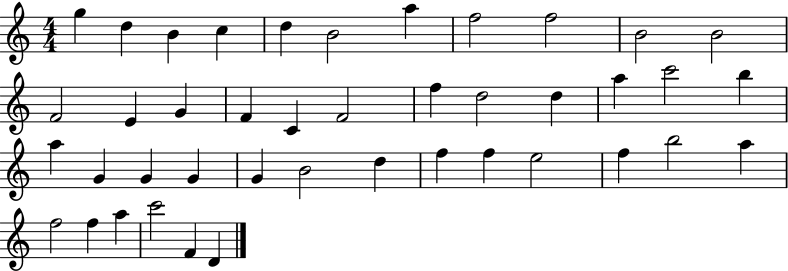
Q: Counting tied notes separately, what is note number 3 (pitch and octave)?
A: B4